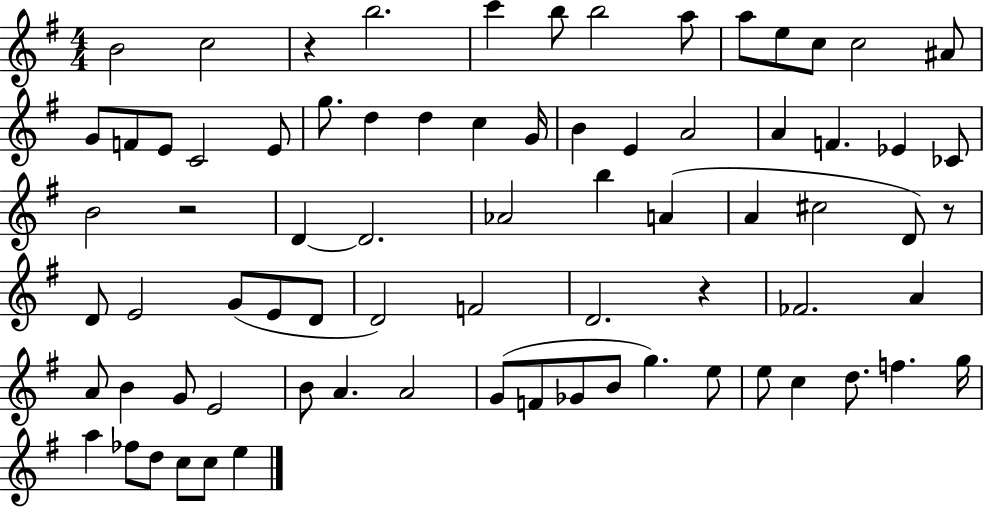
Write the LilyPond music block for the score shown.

{
  \clef treble
  \numericTimeSignature
  \time 4/4
  \key g \major
  b'2 c''2 | r4 b''2. | c'''4 b''8 b''2 a''8 | a''8 e''8 c''8 c''2 ais'8 | \break g'8 f'8 e'8 c'2 e'8 | g''8. d''4 d''4 c''4 g'16 | b'4 e'4 a'2 | a'4 f'4. ees'4 ces'8 | \break b'2 r2 | d'4~ d'2. | aes'2 b''4 a'4( | a'4 cis''2 d'8) r8 | \break d'8 e'2 g'8( e'8 d'8 | d'2) f'2 | d'2. r4 | fes'2. a'4 | \break a'8 b'4 g'8 e'2 | b'8 a'4. a'2 | g'8( f'8 ges'8 b'8 g''4.) e''8 | e''8 c''4 d''8. f''4. g''16 | \break a''4 fes''8 d''8 c''8 c''8 e''4 | \bar "|."
}